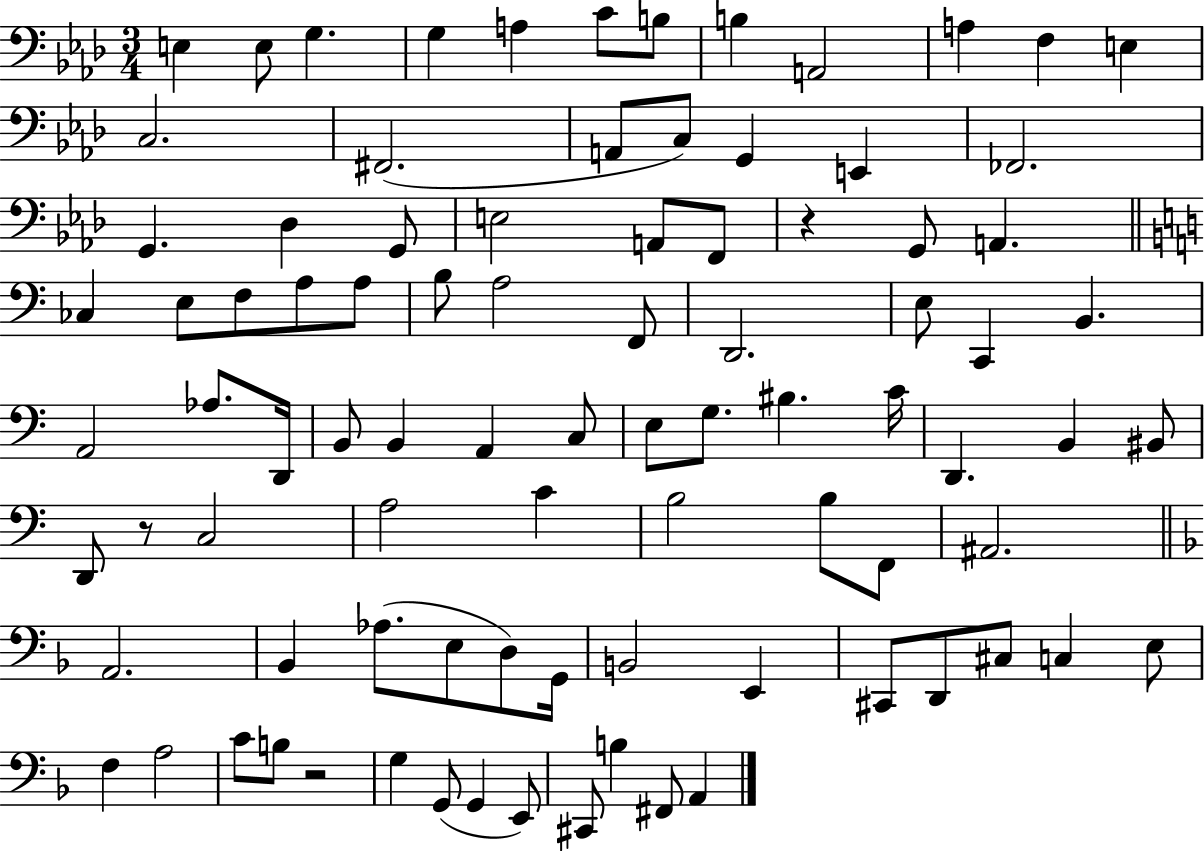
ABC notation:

X:1
T:
M:3/4
L:1/8
K:Ab clef=bass
=E,2 =E, G,3 | G,2 =A,2 C =B, | =B,2 =A,,4 | =A,2 F,2 =E,2 |
C,6 | (^F,,6 | =A,, C,) G,,2 =E,,2 | _F,,6 |
G,,3 D,2 G,, | =E,4 =A,, F,, | z2 G,, =A,,3 ||
K:C clef=bass
_C,2 E, F, A, A, | B, A,4 F,, | D,,6 | E, C,,2 B,,3 |
A,,4 _A,3/2 D,,/2 | B,, B,,2 A,,2 C, | E, G,3/2 ^B,3 C/2 | D,,3 B,,2 ^B,, |
D,, z C,4 | A,4 C2 | B,4 B, F,, | ^A,,6 ||
K:F clef=bass
A,,6 | B,,2 (_A,3/2 E, D,) G,,/2 | =B,,4 E,,2 | ^C,, D,, ^C, =C,2 E, |
F,2 A,4 | C =B, z4 | G,2 (G,, G,,2 E,,) | ^C,, =B,2 ^F,, A,,2 |]